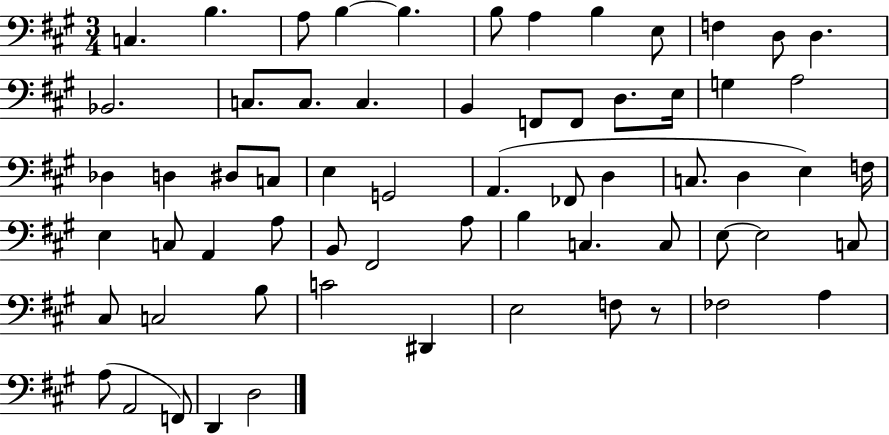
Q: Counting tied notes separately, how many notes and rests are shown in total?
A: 64